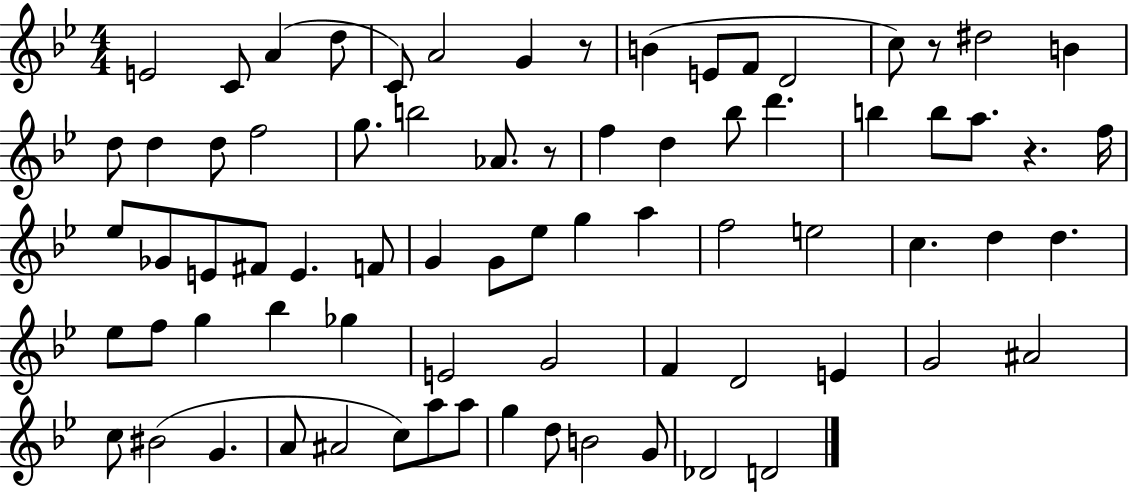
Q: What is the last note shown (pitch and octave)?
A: D4